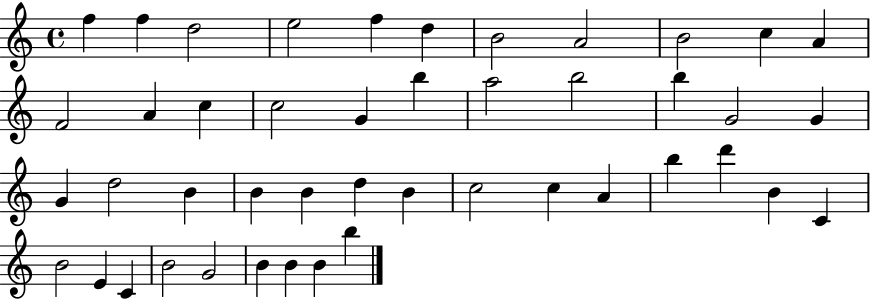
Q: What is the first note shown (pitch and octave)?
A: F5